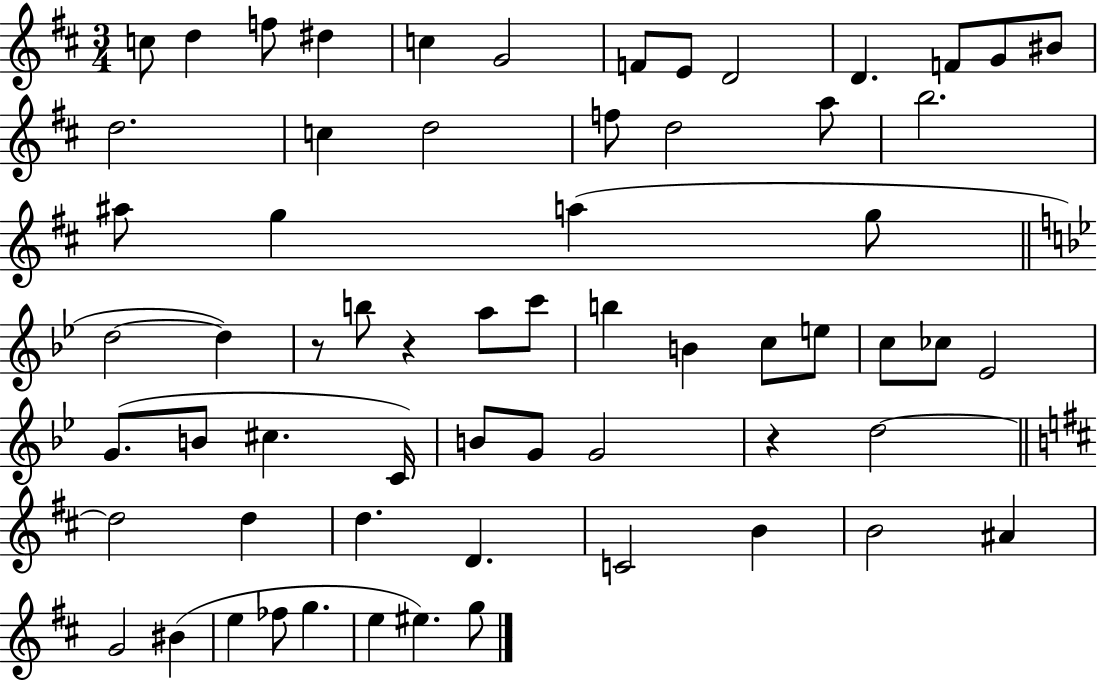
{
  \clef treble
  \numericTimeSignature
  \time 3/4
  \key d \major
  c''8 d''4 f''8 dis''4 | c''4 g'2 | f'8 e'8 d'2 | d'4. f'8 g'8 bis'8 | \break d''2. | c''4 d''2 | f''8 d''2 a''8 | b''2. | \break ais''8 g''4 a''4( g''8 | \bar "||" \break \key bes \major d''2~ d''4) | r8 b''8 r4 a''8 c'''8 | b''4 b'4 c''8 e''8 | c''8 ces''8 ees'2 | \break g'8.( b'8 cis''4. c'16) | b'8 g'8 g'2 | r4 d''2~ | \bar "||" \break \key d \major d''2 d''4 | d''4. d'4. | c'2 b'4 | b'2 ais'4 | \break g'2 bis'4( | e''4 fes''8 g''4. | e''4 eis''4.) g''8 | \bar "|."
}